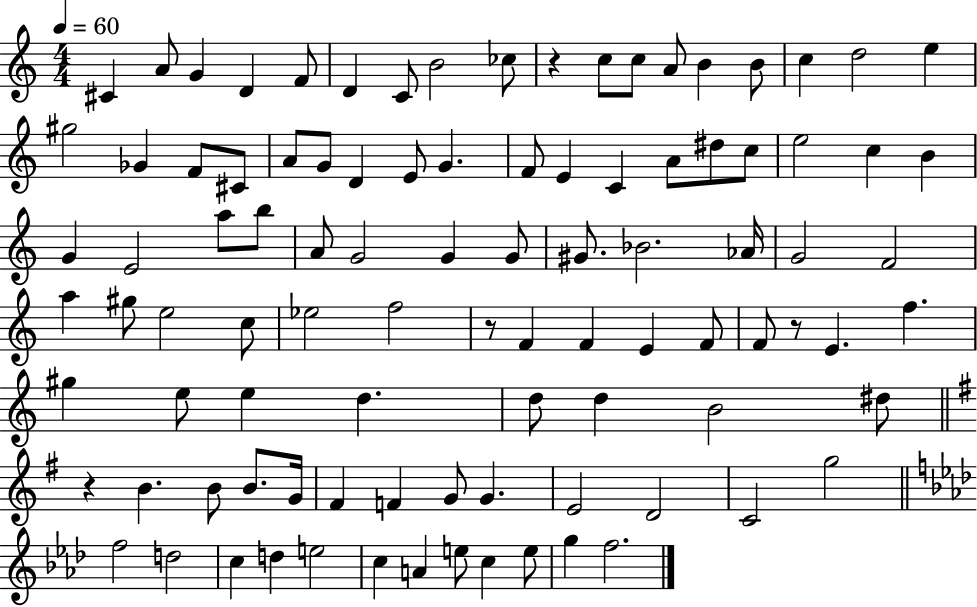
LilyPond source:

{
  \clef treble
  \numericTimeSignature
  \time 4/4
  \key c \major
  \tempo 4 = 60
  cis'4 a'8 g'4 d'4 f'8 | d'4 c'8 b'2 ces''8 | r4 c''8 c''8 a'8 b'4 b'8 | c''4 d''2 e''4 | \break gis''2 ges'4 f'8 cis'8 | a'8 g'8 d'4 e'8 g'4. | f'8 e'4 c'4 a'8 dis''8 c''8 | e''2 c''4 b'4 | \break g'4 e'2 a''8 b''8 | a'8 g'2 g'4 g'8 | gis'8. bes'2. aes'16 | g'2 f'2 | \break a''4 gis''8 e''2 c''8 | ees''2 f''2 | r8 f'4 f'4 e'4 f'8 | f'8 r8 e'4. f''4. | \break gis''4 e''8 e''4 d''4. | d''8 d''4 b'2 dis''8 | \bar "||" \break \key g \major r4 b'4. b'8 b'8. g'16 | fis'4 f'4 g'8 g'4. | e'2 d'2 | c'2 g''2 | \break \bar "||" \break \key f \minor f''2 d''2 | c''4 d''4 e''2 | c''4 a'4 e''8 c''4 e''8 | g''4 f''2. | \break \bar "|."
}